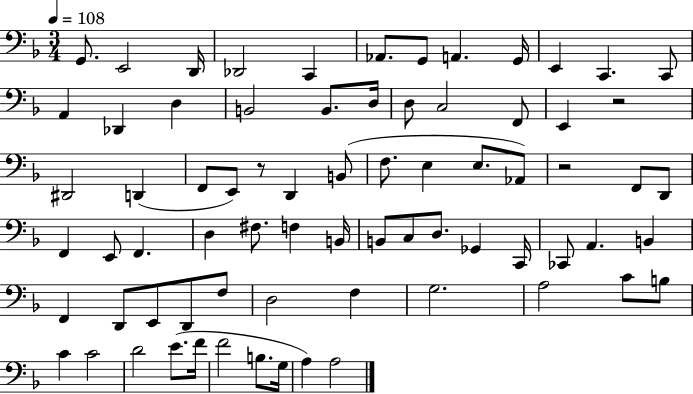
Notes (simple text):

G2/e. E2/h D2/s Db2/h C2/q Ab2/e. G2/e A2/q. G2/s E2/q C2/q. C2/e A2/q Db2/q D3/q B2/h B2/e. D3/s D3/e C3/h F2/e E2/q R/h D#2/h D2/q F2/e E2/e R/e D2/q B2/e F3/e. E3/q E3/e. Ab2/e R/h F2/e D2/e F2/q E2/e F2/q. D3/q F#3/e. F3/q B2/s B2/e C3/e D3/e. Gb2/q C2/s Cb2/e A2/q. B2/q F2/q D2/e E2/e D2/e F3/e D3/h F3/q G3/h. A3/h C4/e B3/e C4/q C4/h D4/h E4/e. F4/s F4/h B3/e. G3/s A3/q A3/h